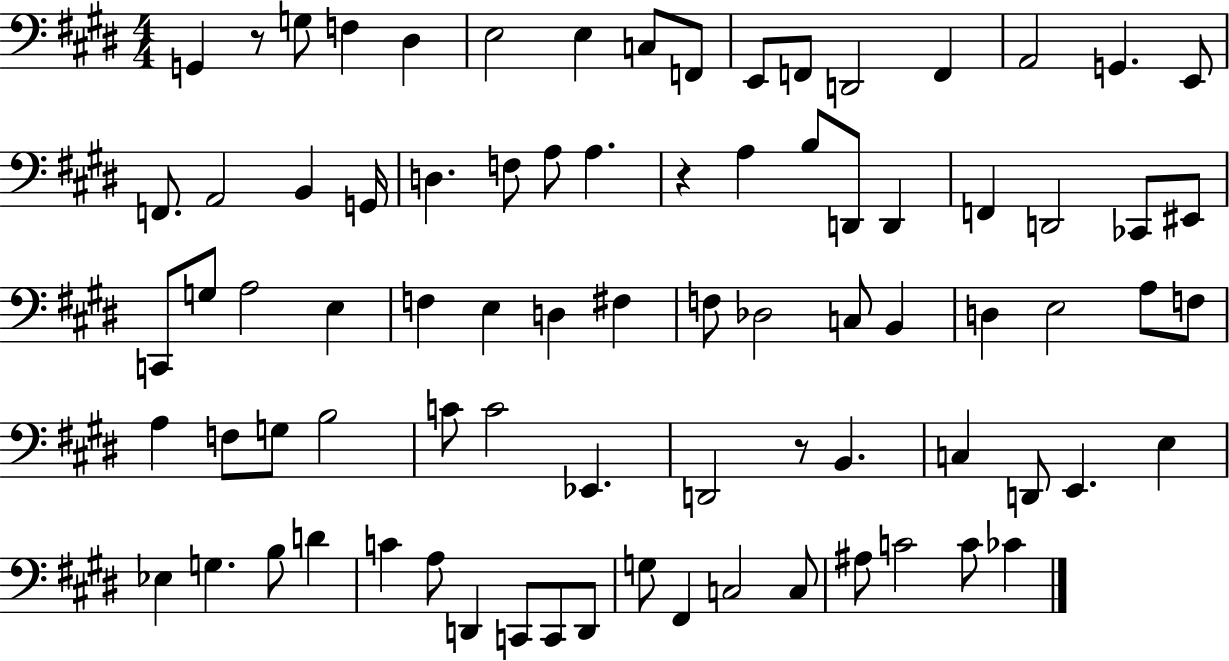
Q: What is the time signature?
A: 4/4